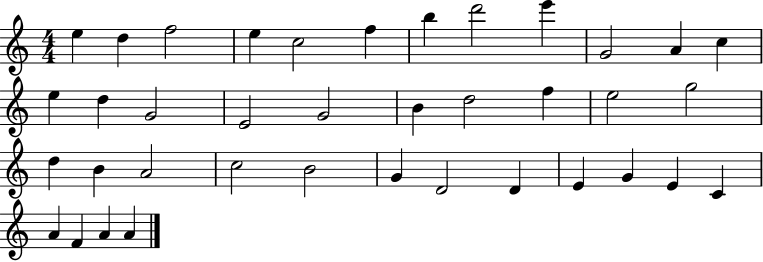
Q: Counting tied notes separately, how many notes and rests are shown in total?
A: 38